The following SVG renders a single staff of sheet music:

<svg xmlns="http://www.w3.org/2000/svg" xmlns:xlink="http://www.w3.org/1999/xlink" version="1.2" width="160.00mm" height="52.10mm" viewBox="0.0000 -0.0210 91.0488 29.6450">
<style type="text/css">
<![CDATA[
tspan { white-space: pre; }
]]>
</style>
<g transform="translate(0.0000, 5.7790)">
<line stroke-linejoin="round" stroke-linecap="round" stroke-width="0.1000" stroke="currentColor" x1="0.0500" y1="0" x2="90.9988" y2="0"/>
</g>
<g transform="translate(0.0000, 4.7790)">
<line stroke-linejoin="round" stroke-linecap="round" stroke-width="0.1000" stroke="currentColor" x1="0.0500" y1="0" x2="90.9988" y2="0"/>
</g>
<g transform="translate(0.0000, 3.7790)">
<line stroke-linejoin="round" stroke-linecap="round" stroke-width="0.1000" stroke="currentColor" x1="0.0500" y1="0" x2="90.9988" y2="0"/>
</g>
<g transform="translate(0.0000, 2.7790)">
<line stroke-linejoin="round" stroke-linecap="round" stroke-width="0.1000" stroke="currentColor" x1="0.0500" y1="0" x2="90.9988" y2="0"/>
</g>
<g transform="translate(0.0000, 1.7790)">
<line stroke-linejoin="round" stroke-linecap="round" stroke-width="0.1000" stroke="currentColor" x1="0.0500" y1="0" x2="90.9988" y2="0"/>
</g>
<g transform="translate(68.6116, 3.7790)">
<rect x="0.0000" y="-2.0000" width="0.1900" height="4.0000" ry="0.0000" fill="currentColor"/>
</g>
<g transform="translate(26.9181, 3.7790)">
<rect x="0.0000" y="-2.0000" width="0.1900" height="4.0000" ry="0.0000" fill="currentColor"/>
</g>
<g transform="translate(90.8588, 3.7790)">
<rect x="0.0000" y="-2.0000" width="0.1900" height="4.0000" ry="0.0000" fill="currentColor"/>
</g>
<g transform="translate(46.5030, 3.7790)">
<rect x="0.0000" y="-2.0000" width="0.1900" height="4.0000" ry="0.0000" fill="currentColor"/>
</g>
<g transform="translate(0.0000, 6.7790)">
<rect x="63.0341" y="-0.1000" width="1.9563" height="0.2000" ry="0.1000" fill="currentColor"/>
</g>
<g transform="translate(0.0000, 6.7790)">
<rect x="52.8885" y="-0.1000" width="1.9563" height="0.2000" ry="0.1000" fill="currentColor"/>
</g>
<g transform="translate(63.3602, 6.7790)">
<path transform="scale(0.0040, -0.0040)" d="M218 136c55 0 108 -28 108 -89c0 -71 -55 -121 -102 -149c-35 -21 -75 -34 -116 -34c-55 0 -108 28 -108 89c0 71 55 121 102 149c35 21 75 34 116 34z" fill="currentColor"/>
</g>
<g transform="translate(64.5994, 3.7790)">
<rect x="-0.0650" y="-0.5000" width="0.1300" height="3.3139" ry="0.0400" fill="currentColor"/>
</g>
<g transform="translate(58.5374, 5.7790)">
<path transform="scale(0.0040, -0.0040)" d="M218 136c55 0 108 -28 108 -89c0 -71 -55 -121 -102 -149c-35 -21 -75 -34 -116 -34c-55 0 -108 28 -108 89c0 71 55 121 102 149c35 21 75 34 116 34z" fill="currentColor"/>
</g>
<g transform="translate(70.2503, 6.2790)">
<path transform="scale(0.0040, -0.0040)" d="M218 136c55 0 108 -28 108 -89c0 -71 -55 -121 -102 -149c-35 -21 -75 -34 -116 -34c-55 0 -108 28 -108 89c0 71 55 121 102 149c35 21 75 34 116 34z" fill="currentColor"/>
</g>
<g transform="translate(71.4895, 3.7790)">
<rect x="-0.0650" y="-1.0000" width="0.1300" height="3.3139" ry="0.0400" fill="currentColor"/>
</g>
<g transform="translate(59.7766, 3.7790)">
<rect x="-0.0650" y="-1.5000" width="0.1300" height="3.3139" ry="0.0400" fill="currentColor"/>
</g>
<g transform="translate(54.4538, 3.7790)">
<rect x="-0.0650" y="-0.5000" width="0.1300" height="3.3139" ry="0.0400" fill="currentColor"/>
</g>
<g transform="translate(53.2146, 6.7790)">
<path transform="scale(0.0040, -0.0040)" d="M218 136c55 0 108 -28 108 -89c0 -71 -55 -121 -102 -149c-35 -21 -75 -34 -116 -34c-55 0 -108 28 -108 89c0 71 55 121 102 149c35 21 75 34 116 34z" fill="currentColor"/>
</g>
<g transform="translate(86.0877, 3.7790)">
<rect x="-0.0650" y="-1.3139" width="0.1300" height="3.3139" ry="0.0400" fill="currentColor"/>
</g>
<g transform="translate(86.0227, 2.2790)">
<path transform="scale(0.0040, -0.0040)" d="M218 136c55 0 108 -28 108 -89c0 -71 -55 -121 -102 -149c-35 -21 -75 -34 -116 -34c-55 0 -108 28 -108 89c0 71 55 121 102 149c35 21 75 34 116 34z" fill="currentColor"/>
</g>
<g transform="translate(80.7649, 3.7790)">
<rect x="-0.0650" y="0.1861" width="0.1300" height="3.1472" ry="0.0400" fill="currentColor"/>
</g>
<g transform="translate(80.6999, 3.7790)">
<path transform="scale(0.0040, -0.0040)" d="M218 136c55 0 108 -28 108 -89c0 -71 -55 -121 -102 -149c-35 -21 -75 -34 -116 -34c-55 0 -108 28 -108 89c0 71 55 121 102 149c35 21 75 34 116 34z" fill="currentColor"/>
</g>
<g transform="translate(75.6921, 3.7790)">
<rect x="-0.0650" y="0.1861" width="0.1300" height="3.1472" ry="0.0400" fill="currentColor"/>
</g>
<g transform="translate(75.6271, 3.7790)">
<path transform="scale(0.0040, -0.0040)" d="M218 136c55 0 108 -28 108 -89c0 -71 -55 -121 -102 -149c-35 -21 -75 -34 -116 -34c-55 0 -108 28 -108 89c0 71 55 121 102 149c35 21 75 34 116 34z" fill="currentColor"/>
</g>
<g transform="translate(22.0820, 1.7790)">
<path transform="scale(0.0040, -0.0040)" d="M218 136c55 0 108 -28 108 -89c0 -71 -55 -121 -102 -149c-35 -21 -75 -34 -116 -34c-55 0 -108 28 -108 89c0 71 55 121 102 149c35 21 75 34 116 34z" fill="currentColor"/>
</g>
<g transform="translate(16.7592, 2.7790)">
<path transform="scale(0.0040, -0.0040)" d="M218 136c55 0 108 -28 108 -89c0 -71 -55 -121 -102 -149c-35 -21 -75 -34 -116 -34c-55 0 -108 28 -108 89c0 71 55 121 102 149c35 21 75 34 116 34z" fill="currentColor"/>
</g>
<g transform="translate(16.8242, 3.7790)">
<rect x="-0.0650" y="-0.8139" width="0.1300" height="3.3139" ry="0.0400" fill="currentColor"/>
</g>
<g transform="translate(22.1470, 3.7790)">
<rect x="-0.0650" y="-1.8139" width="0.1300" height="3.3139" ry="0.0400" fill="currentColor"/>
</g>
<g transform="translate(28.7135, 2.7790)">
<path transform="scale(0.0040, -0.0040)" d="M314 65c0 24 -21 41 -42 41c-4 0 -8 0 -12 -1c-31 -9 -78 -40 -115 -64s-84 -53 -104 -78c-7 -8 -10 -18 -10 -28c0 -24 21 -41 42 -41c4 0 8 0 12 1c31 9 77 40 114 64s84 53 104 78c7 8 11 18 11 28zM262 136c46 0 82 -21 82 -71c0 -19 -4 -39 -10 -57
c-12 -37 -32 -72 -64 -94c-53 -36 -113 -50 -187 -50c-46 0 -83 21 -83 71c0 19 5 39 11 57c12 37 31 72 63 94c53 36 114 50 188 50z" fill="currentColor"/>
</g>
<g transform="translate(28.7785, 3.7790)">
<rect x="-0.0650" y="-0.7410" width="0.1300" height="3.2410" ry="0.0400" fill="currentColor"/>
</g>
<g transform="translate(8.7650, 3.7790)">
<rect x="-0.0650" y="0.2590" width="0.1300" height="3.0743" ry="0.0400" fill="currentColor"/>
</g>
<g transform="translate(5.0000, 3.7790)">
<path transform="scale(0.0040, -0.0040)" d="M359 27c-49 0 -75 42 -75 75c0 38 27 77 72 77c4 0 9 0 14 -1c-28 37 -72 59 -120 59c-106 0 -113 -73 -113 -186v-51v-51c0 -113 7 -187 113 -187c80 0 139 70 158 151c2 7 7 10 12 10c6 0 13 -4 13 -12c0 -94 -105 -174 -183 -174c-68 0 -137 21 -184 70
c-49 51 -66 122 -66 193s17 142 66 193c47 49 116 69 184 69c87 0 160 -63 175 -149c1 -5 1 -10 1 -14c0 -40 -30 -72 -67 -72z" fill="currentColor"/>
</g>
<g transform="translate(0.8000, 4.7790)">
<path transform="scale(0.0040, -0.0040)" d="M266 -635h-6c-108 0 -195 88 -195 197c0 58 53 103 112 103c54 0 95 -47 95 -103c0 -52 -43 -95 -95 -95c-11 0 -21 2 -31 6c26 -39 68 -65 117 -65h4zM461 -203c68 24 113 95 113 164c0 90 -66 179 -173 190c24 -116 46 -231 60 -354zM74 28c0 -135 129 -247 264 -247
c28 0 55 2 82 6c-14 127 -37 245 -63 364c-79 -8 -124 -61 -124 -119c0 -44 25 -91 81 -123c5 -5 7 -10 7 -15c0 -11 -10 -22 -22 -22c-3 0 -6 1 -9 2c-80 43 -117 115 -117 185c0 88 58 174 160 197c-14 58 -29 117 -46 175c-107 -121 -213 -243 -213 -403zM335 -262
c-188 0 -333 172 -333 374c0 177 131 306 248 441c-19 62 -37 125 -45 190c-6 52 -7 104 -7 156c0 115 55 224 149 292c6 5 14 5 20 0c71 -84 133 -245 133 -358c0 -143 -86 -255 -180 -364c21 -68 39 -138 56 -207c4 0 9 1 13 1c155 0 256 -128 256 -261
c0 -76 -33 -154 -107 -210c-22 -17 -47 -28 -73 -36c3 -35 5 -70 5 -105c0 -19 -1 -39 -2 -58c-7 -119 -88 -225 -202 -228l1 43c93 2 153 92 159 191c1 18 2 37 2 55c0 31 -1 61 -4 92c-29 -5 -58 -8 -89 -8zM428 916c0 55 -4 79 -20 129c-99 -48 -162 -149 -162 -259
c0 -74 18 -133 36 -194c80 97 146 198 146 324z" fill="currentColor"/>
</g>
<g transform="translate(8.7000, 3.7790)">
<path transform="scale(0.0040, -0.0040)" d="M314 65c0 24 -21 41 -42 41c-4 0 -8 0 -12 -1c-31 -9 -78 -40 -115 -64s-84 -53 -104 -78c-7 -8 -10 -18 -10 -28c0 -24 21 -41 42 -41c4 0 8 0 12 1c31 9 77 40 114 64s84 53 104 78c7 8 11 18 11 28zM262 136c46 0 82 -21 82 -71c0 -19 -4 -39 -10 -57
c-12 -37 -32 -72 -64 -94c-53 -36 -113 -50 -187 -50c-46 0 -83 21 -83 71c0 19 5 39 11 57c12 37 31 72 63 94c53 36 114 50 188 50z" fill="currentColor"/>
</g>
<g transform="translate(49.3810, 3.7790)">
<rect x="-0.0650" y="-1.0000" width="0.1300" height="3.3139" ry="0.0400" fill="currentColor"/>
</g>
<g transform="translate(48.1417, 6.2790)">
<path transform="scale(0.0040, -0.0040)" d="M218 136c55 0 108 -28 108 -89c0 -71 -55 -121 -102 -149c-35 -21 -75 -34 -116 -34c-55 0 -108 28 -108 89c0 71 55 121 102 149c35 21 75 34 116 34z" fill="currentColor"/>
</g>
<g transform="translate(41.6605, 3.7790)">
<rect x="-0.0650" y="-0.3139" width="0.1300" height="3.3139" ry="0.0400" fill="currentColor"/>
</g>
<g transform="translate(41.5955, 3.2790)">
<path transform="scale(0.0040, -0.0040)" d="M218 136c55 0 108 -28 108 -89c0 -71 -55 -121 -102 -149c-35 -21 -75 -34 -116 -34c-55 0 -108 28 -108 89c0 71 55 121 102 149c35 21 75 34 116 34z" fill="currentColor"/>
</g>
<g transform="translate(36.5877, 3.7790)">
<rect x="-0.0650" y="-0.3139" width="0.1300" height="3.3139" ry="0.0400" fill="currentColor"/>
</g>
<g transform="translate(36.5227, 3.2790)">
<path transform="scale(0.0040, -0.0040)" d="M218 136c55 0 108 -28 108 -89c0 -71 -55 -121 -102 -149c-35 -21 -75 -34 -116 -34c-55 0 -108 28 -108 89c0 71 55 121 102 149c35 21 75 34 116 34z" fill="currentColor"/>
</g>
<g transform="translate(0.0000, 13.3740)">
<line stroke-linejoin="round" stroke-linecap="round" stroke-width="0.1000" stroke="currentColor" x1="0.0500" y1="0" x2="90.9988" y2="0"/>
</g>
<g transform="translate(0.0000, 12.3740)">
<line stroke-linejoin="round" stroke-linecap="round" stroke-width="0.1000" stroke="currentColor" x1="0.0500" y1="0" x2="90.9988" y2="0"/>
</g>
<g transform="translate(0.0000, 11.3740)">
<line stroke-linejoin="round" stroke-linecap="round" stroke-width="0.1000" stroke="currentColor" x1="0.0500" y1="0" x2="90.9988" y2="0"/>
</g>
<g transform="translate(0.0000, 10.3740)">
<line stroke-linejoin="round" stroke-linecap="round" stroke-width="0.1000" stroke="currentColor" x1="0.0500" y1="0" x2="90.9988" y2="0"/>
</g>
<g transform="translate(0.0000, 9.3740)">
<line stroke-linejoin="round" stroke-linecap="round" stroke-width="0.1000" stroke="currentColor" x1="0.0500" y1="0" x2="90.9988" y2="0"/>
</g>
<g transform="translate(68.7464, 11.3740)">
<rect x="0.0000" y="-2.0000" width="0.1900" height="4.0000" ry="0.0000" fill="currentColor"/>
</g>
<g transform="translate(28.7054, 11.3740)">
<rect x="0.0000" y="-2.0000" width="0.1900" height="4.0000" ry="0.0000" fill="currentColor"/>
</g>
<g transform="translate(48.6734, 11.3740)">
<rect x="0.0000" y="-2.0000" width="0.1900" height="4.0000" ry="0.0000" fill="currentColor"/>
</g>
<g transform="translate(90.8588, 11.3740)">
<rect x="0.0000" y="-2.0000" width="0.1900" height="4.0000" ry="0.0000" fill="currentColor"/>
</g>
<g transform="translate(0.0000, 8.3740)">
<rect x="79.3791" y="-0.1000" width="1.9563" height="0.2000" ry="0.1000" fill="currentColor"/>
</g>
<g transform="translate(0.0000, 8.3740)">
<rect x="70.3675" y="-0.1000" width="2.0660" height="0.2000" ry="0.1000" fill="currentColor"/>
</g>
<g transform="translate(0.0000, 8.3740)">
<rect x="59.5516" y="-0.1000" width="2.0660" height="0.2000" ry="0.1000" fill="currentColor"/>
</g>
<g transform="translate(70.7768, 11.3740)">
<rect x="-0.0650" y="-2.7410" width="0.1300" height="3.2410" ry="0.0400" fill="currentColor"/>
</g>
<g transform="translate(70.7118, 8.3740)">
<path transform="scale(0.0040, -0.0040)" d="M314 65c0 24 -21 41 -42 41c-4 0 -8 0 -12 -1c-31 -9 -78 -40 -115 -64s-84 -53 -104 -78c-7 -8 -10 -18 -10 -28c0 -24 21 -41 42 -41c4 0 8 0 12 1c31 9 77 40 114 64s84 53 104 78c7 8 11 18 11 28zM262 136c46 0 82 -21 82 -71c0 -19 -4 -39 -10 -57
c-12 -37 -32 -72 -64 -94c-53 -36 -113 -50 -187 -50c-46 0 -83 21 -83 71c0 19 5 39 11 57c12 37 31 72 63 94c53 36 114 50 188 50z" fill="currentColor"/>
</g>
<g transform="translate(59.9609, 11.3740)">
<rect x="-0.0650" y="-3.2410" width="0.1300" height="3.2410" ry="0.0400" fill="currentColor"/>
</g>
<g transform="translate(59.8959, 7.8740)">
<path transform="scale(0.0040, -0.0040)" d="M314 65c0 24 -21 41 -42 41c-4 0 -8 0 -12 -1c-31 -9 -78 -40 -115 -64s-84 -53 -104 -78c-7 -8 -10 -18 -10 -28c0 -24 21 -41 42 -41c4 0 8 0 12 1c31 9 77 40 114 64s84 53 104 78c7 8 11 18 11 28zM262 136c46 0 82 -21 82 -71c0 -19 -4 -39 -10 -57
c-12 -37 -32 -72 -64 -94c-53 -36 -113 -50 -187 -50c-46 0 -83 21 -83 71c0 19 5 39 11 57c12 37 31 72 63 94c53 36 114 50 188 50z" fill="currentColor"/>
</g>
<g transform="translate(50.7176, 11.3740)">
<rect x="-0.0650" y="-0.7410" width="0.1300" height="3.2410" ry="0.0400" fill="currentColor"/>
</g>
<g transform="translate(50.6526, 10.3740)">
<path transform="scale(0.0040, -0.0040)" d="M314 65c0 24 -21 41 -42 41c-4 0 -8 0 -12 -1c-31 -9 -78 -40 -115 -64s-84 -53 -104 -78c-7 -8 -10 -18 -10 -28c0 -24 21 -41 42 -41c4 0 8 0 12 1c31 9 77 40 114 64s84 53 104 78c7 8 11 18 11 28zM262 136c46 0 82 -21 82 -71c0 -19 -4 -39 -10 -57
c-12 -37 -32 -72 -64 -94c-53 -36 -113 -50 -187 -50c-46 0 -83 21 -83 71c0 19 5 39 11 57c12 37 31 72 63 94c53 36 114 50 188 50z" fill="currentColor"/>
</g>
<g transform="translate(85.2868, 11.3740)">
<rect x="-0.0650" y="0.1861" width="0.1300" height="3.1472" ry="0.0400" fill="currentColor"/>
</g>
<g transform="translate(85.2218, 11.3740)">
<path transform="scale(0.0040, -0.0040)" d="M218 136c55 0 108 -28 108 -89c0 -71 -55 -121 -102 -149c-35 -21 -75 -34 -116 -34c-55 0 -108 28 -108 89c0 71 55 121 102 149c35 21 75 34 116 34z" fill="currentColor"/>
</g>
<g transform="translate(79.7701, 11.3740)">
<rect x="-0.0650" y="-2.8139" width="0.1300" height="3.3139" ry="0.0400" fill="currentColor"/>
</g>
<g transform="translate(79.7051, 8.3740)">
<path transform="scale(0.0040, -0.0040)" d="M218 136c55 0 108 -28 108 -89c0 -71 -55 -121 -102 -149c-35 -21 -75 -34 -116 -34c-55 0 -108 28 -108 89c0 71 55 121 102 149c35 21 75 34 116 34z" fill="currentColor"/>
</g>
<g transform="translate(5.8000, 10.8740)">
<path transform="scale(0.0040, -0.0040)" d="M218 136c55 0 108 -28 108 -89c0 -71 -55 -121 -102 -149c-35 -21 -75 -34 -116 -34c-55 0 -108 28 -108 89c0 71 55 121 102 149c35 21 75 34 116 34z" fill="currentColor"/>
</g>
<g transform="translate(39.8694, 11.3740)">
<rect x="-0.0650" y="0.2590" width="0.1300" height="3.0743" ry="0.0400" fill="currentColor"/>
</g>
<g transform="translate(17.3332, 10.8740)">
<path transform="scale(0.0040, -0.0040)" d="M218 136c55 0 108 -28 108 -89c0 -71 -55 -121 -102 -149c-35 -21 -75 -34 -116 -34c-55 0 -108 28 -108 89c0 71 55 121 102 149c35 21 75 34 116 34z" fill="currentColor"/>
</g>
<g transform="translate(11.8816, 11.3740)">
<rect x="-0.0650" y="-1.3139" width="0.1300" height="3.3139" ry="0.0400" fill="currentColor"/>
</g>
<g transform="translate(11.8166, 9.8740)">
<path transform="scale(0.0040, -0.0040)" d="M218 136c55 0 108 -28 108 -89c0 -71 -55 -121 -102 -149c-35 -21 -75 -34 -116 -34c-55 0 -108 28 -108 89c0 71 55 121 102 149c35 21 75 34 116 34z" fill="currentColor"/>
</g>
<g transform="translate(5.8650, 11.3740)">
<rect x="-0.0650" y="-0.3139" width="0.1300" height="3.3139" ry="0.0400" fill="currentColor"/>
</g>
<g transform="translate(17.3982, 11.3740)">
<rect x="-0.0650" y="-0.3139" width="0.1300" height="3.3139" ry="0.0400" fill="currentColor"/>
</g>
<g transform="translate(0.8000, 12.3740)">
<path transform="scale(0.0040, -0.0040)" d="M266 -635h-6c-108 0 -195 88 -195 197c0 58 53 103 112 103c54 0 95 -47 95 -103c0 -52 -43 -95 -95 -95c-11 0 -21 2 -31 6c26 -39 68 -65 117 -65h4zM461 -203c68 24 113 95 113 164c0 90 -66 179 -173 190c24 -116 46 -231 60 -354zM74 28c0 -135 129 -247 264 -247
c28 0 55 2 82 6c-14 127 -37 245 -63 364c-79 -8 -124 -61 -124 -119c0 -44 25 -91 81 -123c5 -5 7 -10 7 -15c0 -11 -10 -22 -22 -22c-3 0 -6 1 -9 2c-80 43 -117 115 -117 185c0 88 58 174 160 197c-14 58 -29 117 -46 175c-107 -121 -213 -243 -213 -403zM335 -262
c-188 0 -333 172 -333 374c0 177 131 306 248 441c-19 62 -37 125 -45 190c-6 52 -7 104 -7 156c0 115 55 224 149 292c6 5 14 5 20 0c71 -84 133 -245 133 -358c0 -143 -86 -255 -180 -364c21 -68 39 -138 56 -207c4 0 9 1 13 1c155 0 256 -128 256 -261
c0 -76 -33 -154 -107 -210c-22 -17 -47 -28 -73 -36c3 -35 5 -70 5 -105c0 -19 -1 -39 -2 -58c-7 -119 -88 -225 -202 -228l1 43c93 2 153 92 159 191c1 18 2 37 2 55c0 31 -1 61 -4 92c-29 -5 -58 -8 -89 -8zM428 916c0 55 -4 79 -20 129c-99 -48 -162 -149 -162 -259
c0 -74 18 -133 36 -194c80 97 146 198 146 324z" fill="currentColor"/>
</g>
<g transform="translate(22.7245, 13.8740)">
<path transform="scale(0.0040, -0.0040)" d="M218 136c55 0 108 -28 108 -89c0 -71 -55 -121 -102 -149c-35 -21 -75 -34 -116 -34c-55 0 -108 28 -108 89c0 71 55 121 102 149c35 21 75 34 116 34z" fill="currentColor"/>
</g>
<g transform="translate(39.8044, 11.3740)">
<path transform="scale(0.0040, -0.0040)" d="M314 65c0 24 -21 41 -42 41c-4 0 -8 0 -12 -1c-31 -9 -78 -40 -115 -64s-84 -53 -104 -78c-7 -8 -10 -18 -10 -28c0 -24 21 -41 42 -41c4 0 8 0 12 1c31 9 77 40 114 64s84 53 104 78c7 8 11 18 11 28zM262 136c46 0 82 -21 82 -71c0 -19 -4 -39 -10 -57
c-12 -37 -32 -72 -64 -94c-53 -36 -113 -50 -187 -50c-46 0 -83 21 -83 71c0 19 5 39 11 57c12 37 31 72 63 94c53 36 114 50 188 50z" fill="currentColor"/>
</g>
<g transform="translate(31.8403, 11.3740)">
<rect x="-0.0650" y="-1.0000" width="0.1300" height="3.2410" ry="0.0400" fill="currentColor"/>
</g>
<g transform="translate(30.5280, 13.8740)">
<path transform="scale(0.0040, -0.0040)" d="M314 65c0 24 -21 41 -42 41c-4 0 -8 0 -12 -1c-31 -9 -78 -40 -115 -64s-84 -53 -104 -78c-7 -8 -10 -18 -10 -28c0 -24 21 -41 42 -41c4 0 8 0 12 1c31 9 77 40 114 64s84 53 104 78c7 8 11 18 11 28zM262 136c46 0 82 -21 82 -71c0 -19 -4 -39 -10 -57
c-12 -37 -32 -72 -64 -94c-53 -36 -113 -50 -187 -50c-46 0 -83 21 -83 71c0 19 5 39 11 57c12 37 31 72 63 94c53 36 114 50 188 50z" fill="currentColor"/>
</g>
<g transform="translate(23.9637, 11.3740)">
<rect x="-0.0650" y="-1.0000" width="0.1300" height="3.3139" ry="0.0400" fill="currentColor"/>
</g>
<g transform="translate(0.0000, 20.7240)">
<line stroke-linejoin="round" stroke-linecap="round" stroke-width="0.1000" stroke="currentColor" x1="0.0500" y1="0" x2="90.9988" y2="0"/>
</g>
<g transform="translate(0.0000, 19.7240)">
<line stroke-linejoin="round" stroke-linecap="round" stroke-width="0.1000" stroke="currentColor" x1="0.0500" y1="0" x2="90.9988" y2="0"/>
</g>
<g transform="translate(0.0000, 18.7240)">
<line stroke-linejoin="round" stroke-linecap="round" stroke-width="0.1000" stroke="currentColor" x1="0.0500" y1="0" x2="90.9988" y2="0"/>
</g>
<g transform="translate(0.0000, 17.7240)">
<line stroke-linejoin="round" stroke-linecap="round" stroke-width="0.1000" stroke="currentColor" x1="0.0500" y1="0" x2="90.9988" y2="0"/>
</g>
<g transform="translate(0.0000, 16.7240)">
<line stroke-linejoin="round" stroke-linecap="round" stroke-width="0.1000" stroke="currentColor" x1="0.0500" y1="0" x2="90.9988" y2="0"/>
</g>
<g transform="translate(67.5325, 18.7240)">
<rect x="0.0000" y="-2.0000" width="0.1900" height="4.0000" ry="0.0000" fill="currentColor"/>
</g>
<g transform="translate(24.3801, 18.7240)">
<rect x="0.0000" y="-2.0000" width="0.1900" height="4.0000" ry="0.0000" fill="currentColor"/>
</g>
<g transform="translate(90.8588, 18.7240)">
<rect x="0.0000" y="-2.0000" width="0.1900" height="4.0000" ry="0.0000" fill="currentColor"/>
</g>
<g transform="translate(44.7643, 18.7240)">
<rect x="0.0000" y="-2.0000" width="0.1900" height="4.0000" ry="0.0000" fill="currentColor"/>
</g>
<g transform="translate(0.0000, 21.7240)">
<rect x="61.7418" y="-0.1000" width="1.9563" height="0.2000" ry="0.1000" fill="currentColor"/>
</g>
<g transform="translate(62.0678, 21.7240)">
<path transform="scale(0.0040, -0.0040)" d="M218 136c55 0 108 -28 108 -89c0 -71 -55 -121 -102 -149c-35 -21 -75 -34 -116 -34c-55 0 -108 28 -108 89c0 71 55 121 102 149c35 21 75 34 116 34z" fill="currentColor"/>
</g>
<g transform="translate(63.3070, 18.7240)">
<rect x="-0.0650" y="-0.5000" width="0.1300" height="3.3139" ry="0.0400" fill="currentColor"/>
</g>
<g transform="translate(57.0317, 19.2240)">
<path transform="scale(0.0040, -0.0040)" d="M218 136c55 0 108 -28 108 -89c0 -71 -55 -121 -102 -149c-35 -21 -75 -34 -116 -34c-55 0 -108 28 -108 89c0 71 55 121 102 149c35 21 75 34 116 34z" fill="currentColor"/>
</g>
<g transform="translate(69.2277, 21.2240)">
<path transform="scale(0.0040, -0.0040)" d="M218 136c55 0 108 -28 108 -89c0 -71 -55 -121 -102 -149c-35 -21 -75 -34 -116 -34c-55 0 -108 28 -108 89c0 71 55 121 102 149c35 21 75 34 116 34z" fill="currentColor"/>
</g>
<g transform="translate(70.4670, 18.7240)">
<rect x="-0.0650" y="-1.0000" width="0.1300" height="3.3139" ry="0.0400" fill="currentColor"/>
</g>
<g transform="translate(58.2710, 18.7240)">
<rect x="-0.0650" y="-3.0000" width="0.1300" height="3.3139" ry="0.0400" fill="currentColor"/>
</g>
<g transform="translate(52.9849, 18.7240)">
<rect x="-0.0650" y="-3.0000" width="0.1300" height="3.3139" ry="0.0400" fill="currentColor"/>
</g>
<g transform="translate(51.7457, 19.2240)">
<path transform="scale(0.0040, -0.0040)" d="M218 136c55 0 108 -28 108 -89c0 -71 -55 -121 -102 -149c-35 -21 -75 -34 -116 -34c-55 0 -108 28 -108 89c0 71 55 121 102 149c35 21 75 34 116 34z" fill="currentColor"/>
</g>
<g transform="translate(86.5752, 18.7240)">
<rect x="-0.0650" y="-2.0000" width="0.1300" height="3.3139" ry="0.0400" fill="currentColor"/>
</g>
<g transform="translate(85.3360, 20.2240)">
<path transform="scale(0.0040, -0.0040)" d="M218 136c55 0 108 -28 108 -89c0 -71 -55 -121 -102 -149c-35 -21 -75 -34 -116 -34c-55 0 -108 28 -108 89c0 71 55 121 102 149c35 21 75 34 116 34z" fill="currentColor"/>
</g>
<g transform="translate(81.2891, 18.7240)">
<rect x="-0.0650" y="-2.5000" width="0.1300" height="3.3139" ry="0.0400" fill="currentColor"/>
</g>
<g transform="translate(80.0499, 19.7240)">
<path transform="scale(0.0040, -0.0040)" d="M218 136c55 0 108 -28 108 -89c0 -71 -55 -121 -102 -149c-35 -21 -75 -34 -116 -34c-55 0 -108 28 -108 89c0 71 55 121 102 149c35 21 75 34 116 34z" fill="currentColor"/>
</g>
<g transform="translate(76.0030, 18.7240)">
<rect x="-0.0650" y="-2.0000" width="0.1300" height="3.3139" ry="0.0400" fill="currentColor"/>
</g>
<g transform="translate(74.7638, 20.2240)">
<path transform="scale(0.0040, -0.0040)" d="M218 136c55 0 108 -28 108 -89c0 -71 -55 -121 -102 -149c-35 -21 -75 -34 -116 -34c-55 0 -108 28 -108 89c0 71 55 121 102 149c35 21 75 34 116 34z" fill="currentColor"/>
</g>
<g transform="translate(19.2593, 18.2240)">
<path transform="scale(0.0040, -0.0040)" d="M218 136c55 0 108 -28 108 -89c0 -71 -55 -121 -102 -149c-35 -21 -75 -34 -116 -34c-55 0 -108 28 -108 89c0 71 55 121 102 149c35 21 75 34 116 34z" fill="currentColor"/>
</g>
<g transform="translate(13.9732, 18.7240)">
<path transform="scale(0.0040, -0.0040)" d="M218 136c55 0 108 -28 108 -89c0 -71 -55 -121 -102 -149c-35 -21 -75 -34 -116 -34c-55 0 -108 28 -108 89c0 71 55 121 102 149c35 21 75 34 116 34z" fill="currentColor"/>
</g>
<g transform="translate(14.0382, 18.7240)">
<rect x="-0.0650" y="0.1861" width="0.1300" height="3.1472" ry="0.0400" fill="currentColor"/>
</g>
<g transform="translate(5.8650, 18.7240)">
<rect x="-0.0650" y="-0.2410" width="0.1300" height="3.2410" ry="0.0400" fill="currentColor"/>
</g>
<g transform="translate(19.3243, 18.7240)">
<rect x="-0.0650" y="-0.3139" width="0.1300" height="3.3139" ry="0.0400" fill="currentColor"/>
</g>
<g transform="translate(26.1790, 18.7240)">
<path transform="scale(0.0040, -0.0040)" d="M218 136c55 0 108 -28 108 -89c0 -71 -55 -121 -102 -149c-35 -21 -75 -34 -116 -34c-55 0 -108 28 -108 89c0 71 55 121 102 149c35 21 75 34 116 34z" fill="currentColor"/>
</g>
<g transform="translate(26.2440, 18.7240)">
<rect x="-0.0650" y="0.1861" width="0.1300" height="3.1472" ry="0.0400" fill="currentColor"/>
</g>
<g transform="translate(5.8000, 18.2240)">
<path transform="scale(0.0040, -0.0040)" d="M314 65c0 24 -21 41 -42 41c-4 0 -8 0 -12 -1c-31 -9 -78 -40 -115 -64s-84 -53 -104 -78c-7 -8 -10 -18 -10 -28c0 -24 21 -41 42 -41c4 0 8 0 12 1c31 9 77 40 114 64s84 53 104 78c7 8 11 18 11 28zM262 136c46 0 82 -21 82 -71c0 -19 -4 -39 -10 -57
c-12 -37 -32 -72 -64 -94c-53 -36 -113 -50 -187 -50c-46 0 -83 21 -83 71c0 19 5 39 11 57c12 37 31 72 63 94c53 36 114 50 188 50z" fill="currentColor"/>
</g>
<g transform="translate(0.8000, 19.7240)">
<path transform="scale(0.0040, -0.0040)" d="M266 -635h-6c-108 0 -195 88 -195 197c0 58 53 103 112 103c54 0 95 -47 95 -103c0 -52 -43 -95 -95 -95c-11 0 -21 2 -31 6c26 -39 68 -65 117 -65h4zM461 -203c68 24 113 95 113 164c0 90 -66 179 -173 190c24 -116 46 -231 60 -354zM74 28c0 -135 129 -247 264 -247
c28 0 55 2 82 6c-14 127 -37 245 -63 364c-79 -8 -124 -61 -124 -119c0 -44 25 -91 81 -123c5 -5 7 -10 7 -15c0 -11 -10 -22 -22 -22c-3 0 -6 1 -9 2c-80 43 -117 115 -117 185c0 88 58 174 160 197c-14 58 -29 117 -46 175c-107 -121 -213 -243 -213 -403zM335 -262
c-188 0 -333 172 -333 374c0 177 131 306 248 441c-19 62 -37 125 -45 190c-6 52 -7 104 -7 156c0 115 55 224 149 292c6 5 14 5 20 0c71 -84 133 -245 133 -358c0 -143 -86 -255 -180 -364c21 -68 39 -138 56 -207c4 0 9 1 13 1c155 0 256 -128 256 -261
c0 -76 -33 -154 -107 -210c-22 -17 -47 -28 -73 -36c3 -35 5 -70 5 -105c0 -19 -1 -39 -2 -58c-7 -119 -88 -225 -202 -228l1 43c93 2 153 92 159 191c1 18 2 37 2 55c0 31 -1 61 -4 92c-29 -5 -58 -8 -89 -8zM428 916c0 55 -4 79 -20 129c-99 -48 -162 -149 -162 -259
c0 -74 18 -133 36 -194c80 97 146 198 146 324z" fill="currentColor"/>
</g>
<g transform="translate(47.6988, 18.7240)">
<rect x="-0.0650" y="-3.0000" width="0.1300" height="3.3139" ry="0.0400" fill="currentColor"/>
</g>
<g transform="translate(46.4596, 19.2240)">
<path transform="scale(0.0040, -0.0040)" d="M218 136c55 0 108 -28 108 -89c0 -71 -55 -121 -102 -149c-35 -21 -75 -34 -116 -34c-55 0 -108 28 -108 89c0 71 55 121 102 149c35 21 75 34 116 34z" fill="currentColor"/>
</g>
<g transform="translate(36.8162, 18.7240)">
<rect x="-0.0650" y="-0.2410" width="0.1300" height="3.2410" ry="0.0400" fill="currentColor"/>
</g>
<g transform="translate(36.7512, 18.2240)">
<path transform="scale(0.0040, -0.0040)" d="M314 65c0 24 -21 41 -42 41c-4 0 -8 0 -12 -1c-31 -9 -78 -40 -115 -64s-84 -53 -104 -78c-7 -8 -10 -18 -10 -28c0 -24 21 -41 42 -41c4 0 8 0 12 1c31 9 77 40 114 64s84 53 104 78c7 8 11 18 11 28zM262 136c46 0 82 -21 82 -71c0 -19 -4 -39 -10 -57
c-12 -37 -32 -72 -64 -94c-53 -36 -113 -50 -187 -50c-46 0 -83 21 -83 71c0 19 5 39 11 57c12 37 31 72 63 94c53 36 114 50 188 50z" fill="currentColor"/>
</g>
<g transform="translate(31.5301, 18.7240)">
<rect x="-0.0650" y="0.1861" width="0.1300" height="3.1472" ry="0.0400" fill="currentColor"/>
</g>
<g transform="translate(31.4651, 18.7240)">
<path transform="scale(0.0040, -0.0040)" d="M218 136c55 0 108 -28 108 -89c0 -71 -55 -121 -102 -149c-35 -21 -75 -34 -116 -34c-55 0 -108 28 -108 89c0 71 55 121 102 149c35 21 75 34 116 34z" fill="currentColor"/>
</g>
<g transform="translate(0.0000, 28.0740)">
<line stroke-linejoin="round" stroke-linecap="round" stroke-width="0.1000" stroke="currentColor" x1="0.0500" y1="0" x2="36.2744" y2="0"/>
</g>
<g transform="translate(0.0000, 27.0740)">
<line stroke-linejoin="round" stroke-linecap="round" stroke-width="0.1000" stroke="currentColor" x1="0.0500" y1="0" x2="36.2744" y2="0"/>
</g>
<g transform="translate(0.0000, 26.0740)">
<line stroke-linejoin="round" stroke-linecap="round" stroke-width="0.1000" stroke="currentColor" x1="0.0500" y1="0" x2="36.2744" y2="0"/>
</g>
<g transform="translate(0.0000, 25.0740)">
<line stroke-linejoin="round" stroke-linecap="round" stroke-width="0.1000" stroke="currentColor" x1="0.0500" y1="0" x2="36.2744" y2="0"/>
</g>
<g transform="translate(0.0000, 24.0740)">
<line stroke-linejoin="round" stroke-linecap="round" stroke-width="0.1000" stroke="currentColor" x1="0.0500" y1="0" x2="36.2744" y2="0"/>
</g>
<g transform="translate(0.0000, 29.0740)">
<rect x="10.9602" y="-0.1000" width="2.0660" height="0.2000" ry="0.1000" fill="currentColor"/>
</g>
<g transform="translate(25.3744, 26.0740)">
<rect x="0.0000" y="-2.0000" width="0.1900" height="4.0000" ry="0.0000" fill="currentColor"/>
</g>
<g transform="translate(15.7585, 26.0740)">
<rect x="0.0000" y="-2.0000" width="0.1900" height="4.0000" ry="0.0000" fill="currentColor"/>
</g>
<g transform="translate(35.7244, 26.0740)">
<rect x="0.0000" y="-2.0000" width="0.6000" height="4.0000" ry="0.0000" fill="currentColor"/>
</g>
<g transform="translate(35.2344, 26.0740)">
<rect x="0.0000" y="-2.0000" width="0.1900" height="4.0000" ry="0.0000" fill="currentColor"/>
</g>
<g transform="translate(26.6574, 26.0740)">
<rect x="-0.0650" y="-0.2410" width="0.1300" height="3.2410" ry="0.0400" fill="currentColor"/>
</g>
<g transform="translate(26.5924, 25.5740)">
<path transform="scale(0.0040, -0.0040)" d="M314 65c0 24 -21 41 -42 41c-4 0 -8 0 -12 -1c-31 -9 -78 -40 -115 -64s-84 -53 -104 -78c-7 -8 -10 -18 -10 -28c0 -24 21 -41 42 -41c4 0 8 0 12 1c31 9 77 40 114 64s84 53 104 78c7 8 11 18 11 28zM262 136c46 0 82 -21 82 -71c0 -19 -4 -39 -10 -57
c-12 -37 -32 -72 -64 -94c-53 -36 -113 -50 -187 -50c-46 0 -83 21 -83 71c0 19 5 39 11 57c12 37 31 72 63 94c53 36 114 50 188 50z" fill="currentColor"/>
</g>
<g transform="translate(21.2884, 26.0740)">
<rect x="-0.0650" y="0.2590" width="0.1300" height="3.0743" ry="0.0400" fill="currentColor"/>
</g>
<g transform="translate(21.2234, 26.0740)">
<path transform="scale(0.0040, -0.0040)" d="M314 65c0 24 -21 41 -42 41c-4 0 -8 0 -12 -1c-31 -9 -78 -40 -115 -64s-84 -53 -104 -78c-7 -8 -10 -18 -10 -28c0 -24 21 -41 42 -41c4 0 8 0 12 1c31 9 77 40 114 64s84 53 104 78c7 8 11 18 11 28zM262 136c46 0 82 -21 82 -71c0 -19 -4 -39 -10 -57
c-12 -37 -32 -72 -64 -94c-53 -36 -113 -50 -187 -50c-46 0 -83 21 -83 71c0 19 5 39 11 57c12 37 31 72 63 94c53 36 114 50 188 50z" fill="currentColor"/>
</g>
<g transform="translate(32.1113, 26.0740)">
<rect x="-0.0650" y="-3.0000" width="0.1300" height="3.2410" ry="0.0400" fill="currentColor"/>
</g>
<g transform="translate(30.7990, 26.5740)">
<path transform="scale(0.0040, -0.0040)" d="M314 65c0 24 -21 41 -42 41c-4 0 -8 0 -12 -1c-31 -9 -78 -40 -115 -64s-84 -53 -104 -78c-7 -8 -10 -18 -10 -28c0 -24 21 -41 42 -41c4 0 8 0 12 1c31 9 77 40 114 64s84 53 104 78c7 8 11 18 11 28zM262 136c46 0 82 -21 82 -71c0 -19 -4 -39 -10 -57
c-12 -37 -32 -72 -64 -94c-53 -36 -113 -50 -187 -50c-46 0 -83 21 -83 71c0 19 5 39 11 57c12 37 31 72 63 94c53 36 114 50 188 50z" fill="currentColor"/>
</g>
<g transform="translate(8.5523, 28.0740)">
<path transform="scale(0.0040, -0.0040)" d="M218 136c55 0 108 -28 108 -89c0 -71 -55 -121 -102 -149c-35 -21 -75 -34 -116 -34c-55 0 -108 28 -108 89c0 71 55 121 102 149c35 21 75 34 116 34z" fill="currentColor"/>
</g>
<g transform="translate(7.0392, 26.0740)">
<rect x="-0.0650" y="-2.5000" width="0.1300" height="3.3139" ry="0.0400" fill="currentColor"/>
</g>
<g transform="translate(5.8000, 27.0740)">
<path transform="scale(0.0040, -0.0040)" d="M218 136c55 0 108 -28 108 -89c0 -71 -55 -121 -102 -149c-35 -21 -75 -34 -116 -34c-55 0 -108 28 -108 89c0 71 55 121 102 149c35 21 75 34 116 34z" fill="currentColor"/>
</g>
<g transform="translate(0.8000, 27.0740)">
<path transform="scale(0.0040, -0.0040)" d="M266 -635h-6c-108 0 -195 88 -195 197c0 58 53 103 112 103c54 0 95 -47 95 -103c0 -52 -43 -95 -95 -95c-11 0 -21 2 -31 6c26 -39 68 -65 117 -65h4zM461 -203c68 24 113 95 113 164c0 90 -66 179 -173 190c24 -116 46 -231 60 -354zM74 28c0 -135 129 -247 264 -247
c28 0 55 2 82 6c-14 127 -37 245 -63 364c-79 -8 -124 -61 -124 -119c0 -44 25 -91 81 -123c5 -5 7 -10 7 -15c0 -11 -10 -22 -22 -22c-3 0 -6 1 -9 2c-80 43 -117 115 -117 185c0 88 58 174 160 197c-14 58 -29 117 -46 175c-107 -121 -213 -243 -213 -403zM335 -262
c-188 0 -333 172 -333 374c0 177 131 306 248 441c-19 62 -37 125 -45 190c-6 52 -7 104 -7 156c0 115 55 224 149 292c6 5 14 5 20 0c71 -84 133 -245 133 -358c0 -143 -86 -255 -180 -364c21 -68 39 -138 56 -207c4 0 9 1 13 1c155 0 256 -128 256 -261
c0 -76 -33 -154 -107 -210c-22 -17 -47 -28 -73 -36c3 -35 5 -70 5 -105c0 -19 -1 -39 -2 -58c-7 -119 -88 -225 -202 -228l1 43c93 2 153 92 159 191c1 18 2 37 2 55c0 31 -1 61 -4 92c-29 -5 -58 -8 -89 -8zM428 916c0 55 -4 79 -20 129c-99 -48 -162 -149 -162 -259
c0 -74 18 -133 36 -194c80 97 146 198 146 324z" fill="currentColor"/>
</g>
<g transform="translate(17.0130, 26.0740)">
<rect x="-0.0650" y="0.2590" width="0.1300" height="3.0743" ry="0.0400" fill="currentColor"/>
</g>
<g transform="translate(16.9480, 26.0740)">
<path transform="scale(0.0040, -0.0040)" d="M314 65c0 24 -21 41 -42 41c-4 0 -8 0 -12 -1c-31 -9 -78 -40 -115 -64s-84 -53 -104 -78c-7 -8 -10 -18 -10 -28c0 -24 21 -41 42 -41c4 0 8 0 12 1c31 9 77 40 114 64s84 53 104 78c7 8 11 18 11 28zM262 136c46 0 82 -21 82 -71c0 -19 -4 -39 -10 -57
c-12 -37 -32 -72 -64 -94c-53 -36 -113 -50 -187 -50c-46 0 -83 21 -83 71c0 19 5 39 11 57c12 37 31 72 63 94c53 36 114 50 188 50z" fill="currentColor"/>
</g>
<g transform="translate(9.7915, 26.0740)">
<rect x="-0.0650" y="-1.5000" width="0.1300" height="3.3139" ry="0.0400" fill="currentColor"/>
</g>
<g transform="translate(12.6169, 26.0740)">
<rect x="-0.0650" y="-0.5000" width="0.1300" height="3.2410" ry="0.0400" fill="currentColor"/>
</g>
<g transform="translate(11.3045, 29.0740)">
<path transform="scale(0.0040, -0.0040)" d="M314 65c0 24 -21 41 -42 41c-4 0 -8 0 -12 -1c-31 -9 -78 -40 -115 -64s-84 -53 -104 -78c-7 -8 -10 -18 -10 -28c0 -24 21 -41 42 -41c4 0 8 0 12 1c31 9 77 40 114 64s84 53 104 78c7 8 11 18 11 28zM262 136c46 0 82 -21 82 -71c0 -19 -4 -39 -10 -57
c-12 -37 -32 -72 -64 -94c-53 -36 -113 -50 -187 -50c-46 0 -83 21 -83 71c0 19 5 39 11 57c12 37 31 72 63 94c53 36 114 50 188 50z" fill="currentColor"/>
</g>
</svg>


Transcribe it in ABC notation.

X:1
T:
M:C
L:1/8
K:C
B4 d2 f2 | d4 c2 c2 | D2 C2 E2 C2 | D2 B2 B2 e2 |
c2 e2 c2 D2 | D4 B4 | d4 b4 | a4 a2 B2 |
c4 B2 c2 | B2 B2 c4 | A2 A2 A2 C2 | D2 F2 G2 F2 |
G2 E2 C4 | B4 B4 | c4 A4 |]